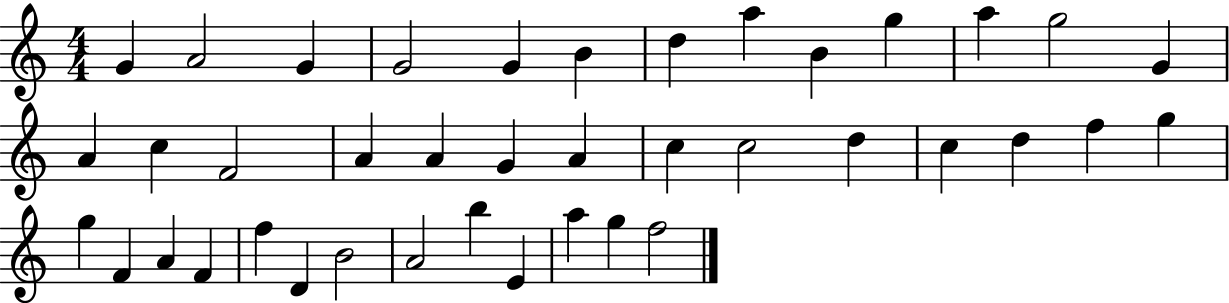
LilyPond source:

{
  \clef treble
  \numericTimeSignature
  \time 4/4
  \key c \major
  g'4 a'2 g'4 | g'2 g'4 b'4 | d''4 a''4 b'4 g''4 | a''4 g''2 g'4 | \break a'4 c''4 f'2 | a'4 a'4 g'4 a'4 | c''4 c''2 d''4 | c''4 d''4 f''4 g''4 | \break g''4 f'4 a'4 f'4 | f''4 d'4 b'2 | a'2 b''4 e'4 | a''4 g''4 f''2 | \break \bar "|."
}